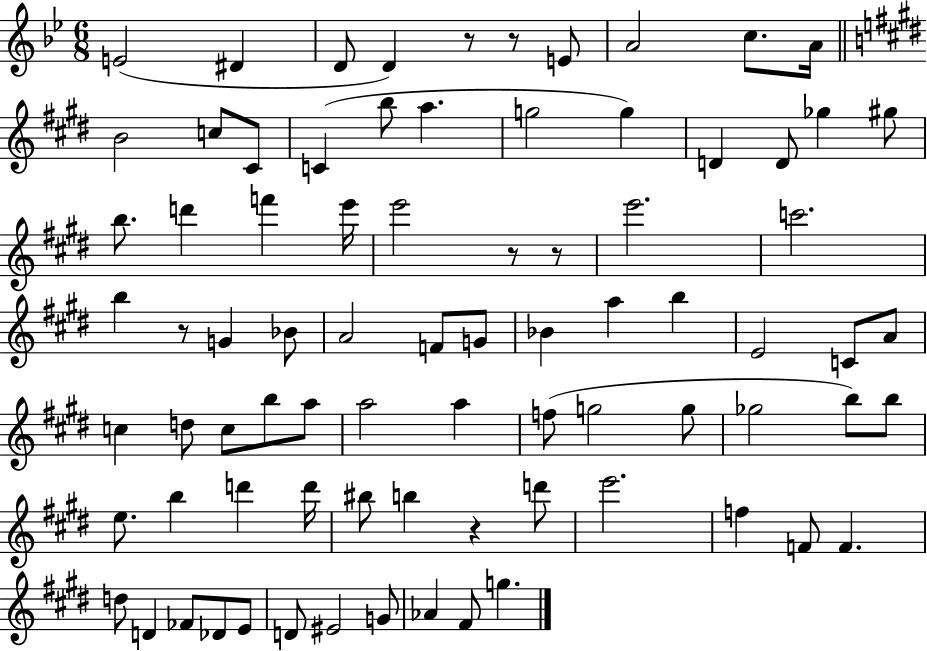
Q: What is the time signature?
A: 6/8